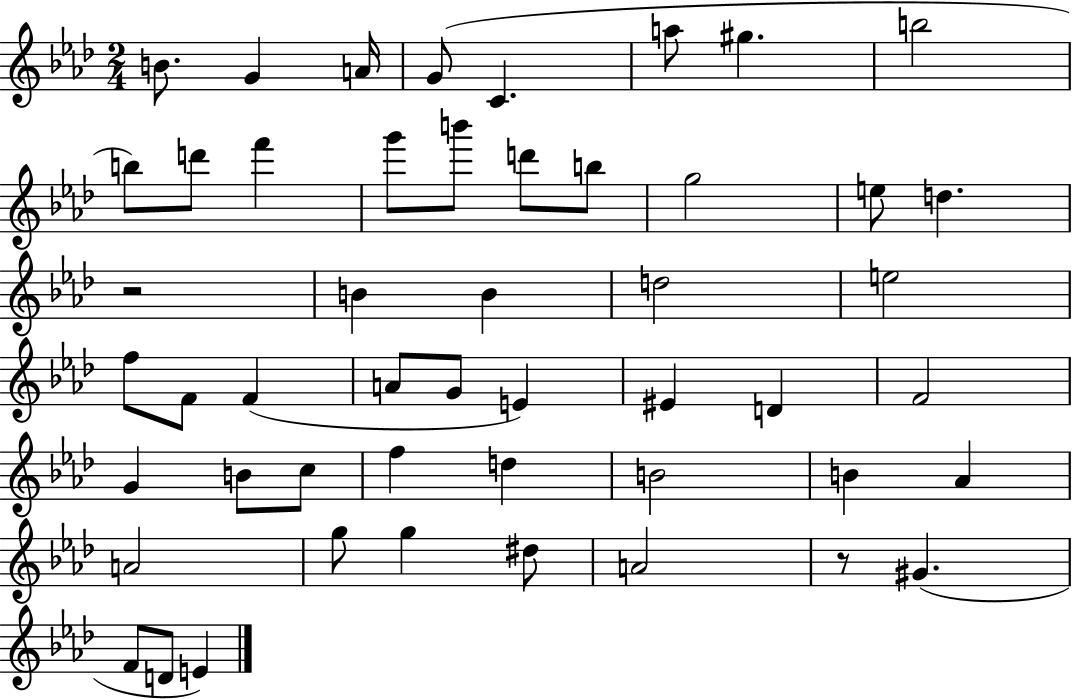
{
  \clef treble
  \numericTimeSignature
  \time 2/4
  \key aes \major
  b'8. g'4 a'16 | g'8( c'4. | a''8 gis''4. | b''2 | \break b''8) d'''8 f'''4 | g'''8 b'''8 d'''8 b''8 | g''2 | e''8 d''4. | \break r2 | b'4 b'4 | d''2 | e''2 | \break f''8 f'8 f'4( | a'8 g'8 e'4) | eis'4 d'4 | f'2 | \break g'4 b'8 c''8 | f''4 d''4 | b'2 | b'4 aes'4 | \break a'2 | g''8 g''4 dis''8 | a'2 | r8 gis'4.( | \break f'8 d'8 e'4) | \bar "|."
}